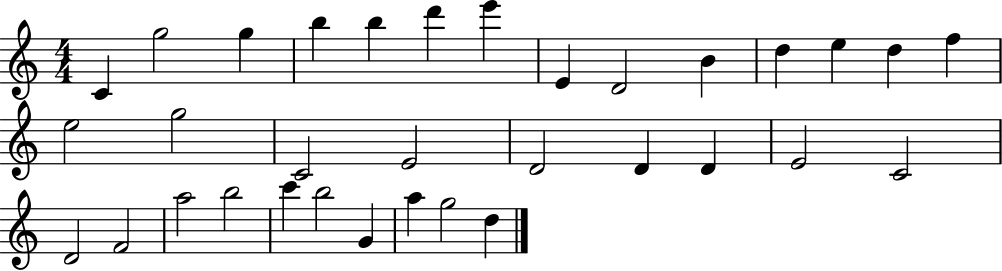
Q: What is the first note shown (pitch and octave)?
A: C4